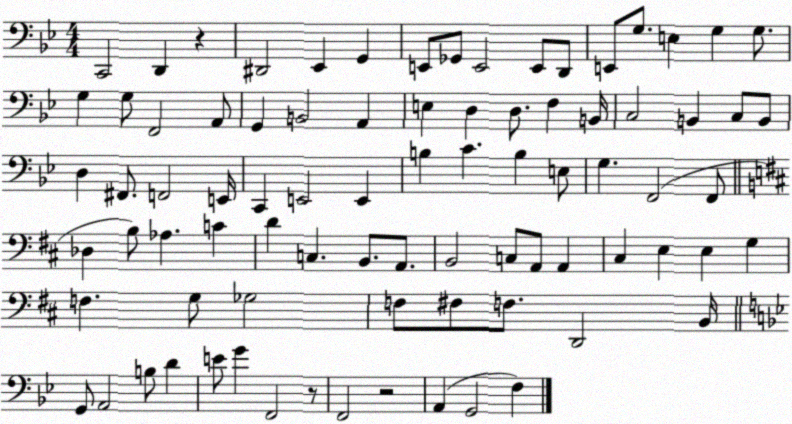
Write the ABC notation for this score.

X:1
T:
M:4/4
L:1/8
K:Bb clef=bass
C,,4 D,,2 z2 | ^D,,4 E,,2 G,,2 | =E,, _G,, =E,,4 =E,, D,, | =E,, G,3/2 =E,2 G,2 G,3/2 |
G,2 G, F,,4 A,, | G,,2 =B,,4 A,,2 | =E,2 D,2 D,3/2 F,2 =B,,/2 | C,4 =B,,2 C, =B,, |
D,2 ^F,,3/2 =F,,4 =E,,/2 | C,,2 =E,,4 =E,,2 | =B,2 C3 =B,2 =E, | G,3 (F,,4 F,, ||
K:Bm clef=bass
_D,2 B,) _A,3 =C2 | D2 =C,3 B,,3/2 A,,3/2 | B,,4 =C, A,, A,,2 | C,2 E,2 E,2 G,2 |
=F,3 G, _G,4 | =F, ^F, =F,3/2 D,,4 B,,/2 ||
K:Bb clef=bass
G,, A,,4 =B, D2 | =E G2 F,,4 z | F,,4 z4 | (A,,2 G,,4 F,2) |]